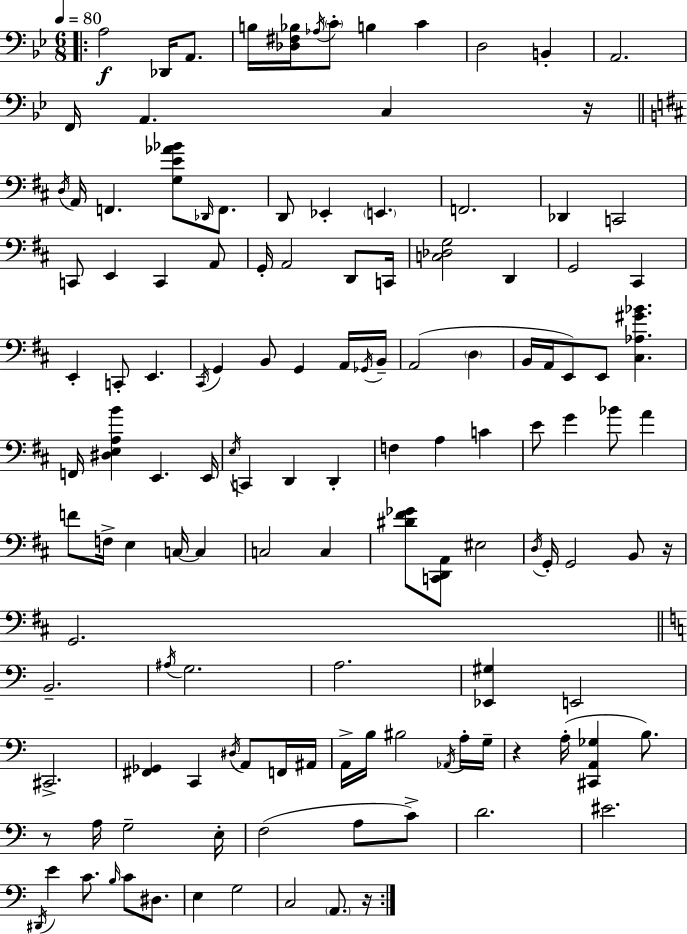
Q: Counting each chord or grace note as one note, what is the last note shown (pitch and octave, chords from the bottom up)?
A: A2